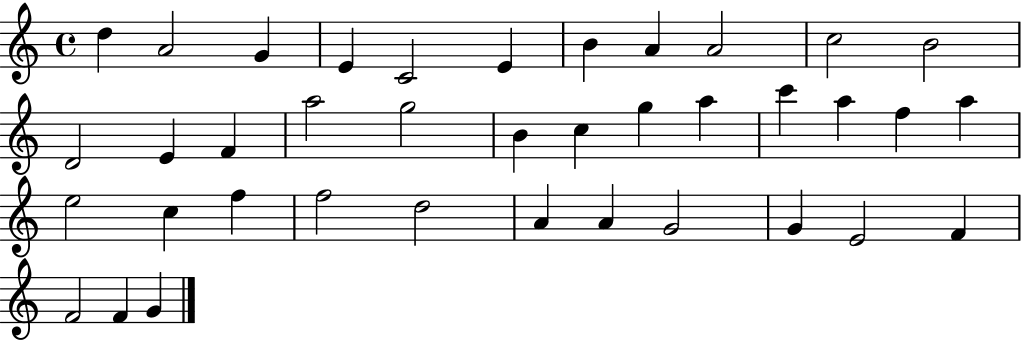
D5/q A4/h G4/q E4/q C4/h E4/q B4/q A4/q A4/h C5/h B4/h D4/h E4/q F4/q A5/h G5/h B4/q C5/q G5/q A5/q C6/q A5/q F5/q A5/q E5/h C5/q F5/q F5/h D5/h A4/q A4/q G4/h G4/q E4/h F4/q F4/h F4/q G4/q